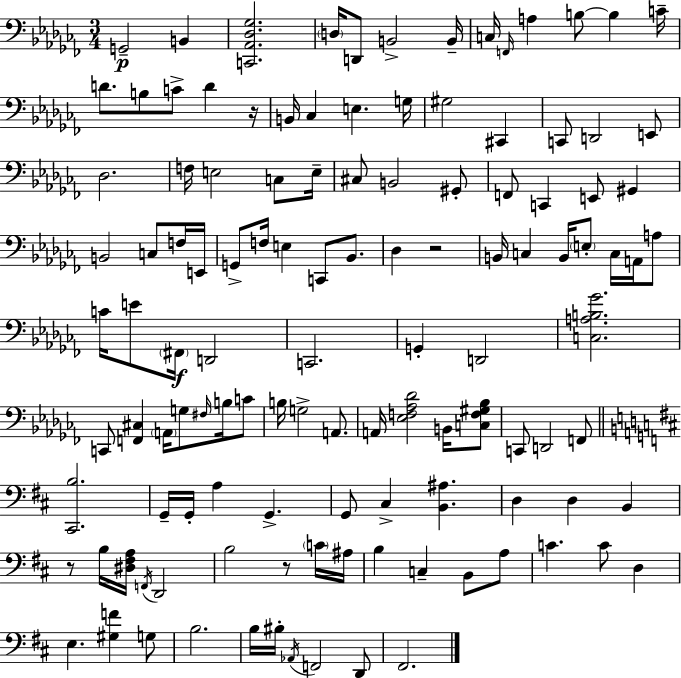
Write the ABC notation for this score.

X:1
T:
M:3/4
L:1/8
K:Abm clef=bass
!p!!tenuto!=G,,4 =B,,2 | [=C,,A,,D,G,]6 | =D,/2 =D,, !accent!=B,,4 !tenuto!=B,,/2 | =C,/2 {=F,,/2} =A,2 =B,- =B,2 !tenuto!=C/2 |
=D3/2 =B, !accent!=C =D2 z/2 | =B,,/2 C,2 =E,3 =G,/2 | ^G,4 ^C,,2 | =C,, =D,,4 =E,, |
D,6 | =F,/2 =E,4 =C, !tenuto!=E,/2 | ^C, =B,,4 .^G,, | =F,, =C,,2 =E,, ^G,,2 |
=B,,4 =C, =F,/2 =E,,/2 | !accent!=G,, =F,/2 =E,2 =C,, B,,3/2 | D,2 z4 | =B,,/2 =C,2 =B,,/2 .=E, =C,/2 =A,,/2 =A, |
=C/2 =E !f!^F,,/2 =D,,4 | =C,,6 | .=G,,2 =D,,4 | [=C,=A,=B,G]6 |
=C,, [=F,,^C,]2 =A,,/2 =G, {^F,/2} =B,/2 =C | =B,/2 !accent!=G,4 =A,,3/2 | =A,,/2 [E,=F,_A,D]4 =B,,/2 [=C,=F,^G,_B,] | =C,, =D,,4 =F,, ||
K:D clef=bass
[C,,B,]6 | !tenuto!G,,/2 .G,,/2 A,2 !accent!G,,3 | G,, !accent!C,2 [B,,^A,]3 | D,2 D,2 B,,2 |
z B,/2 [^D,F,A,]/2 {/=F,,/2} =D,,4 | B,4 z =C/2 ^A,/2 | B,2 !tenuto!=C,2 B,, A, | =C3 =C D,2 |
E,3 [^G,=F]2 =G, | B,6 | B,/2 .^B,/2 {/_A,,/2} =F,,4 D,, | F,,6 |]